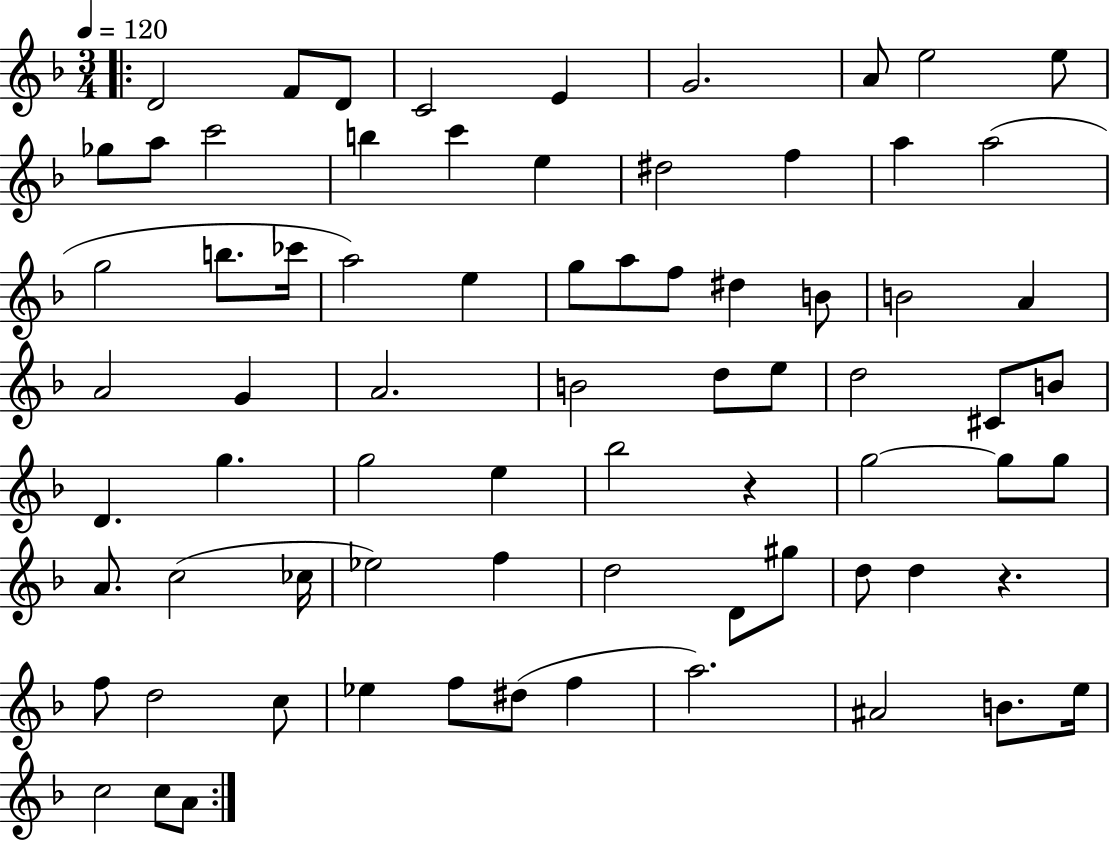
{
  \clef treble
  \numericTimeSignature
  \time 3/4
  \key f \major
  \tempo 4 = 120
  \repeat volta 2 { \bar ".|:" d'2 f'8 d'8 | c'2 e'4 | g'2. | a'8 e''2 e''8 | \break ges''8 a''8 c'''2 | b''4 c'''4 e''4 | dis''2 f''4 | a''4 a''2( | \break g''2 b''8. ces'''16 | a''2) e''4 | g''8 a''8 f''8 dis''4 b'8 | b'2 a'4 | \break a'2 g'4 | a'2. | b'2 d''8 e''8 | d''2 cis'8 b'8 | \break d'4. g''4. | g''2 e''4 | bes''2 r4 | g''2~ g''8 g''8 | \break a'8. c''2( ces''16 | ees''2) f''4 | d''2 d'8 gis''8 | d''8 d''4 r4. | \break f''8 d''2 c''8 | ees''4 f''8 dis''8( f''4 | a''2.) | ais'2 b'8. e''16 | \break c''2 c''8 a'8 | }
}